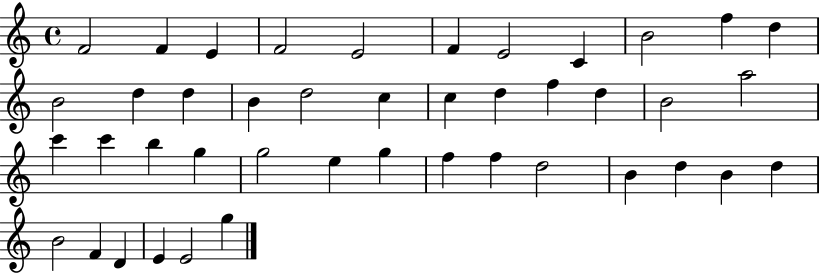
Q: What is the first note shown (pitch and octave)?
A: F4